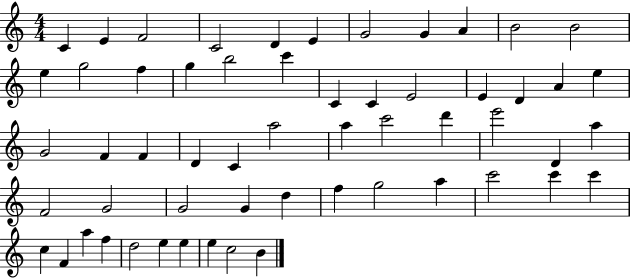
X:1
T:
M:4/4
L:1/8
K:C
C2 E2 F4 | C4 D2 E2 | G4 G2 A2 | B4 B4 |
e2 g4 f2 | g2 b4 c'2 | C2 C2 E4 | E2 D2 A2 e2 |
G4 F2 F2 | D2 C2 a4 | a2 c'4 d'2 | e'4 D2 a2 |
F4 G4 | G4 G2 d2 | f2 g4 a2 | c'4 c'2 c'2 |
c2 F2 a2 f2 | d4 e2 e2 | e2 c4 B2 |]